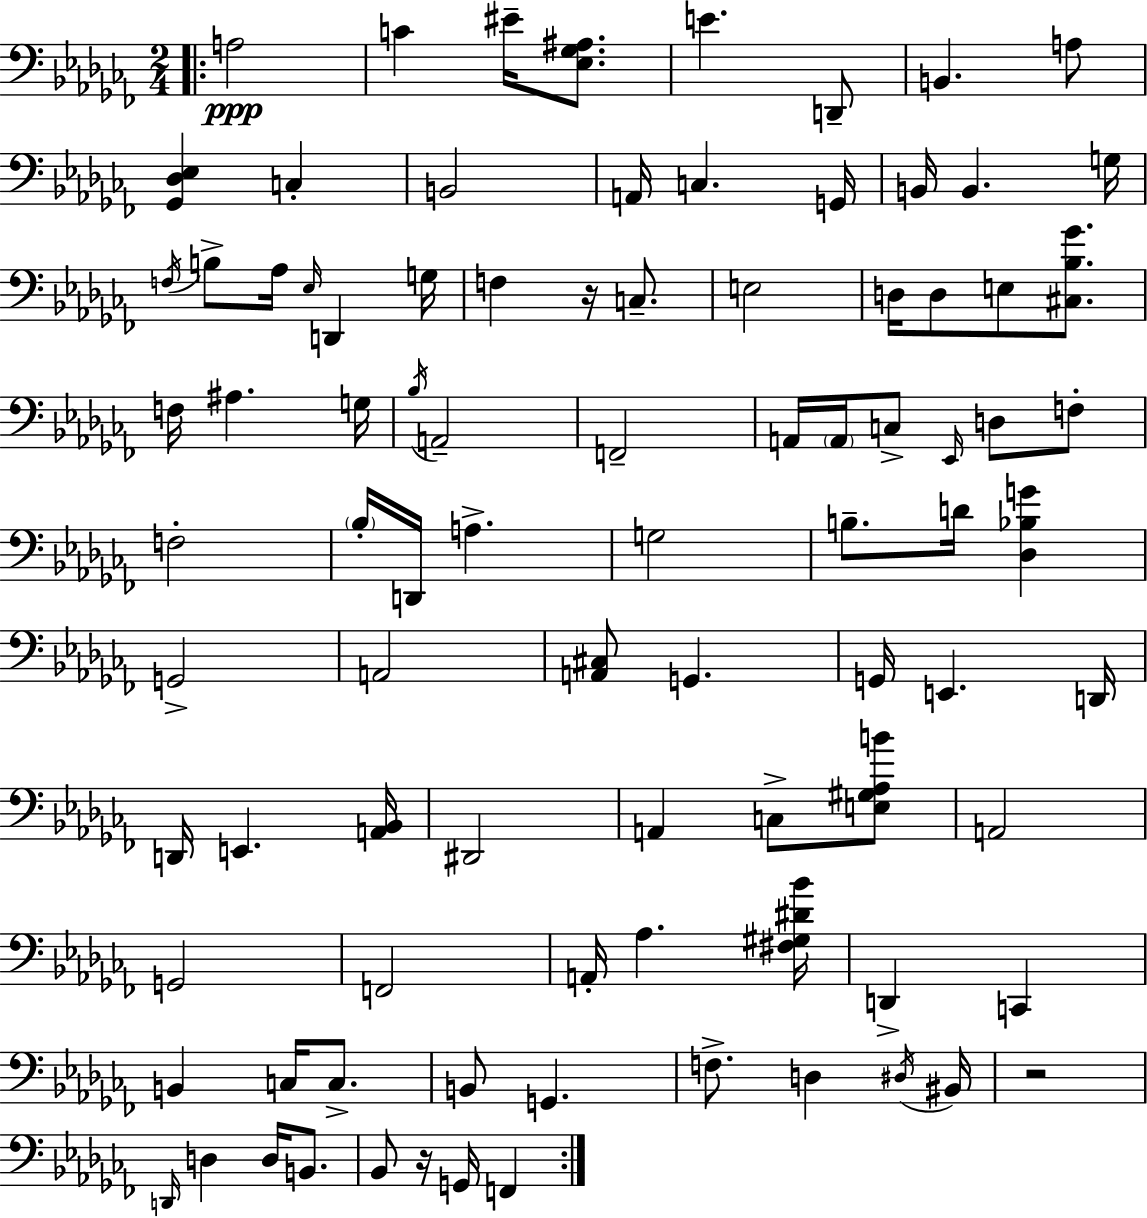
{
  \clef bass
  \numericTimeSignature
  \time 2/4
  \key aes \minor
  \repeat volta 2 { \bar ".|:" a2\ppp | c'4 eis'16-- <ees ges ais>8. | e'4. d,8-- | b,4. a8 | \break <ges, des ees>4 c4-. | b,2 | a,16 c4. g,16 | b,16 b,4. g16 | \break \acciaccatura { f16 } b8-> aes16 \grace { ees16 } d,4 g16 | f4 r16 c8.-- | e2 | d16 d8 e8 <cis bes ges'>8. | \break f16 ais4. g16 | \acciaccatura { bes16 } a,2-- | f,2-- | a,16 \parenthesize a,16 c8-> \grace { ees,16 } d8 f8-. | \break f2-. | \parenthesize bes16-. d,16 a4.-> | g2 | b8.-- d'16 <des bes g'>4 | \break g,2-> | a,2 | <a, cis>8 g,4. | g,16 e,4. d,16 | \break d,16 e,4. <a, bes,>16 | dis,2 | a,4 c8-> <e gis aes b'>8 | a,2 | \break g,2 | f,2 | a,16-. aes4. <fis gis dis' bes'>16 | d,4-> c,4 | \break b,4 c16 c8.-> | b,8 g,4. | f8.-> d4 \acciaccatura { dis16 } bis,16 | r2 | \break \grace { d,16 } d4 d16 b,8. | bes,8 r16 g,16 f,4 | }
}